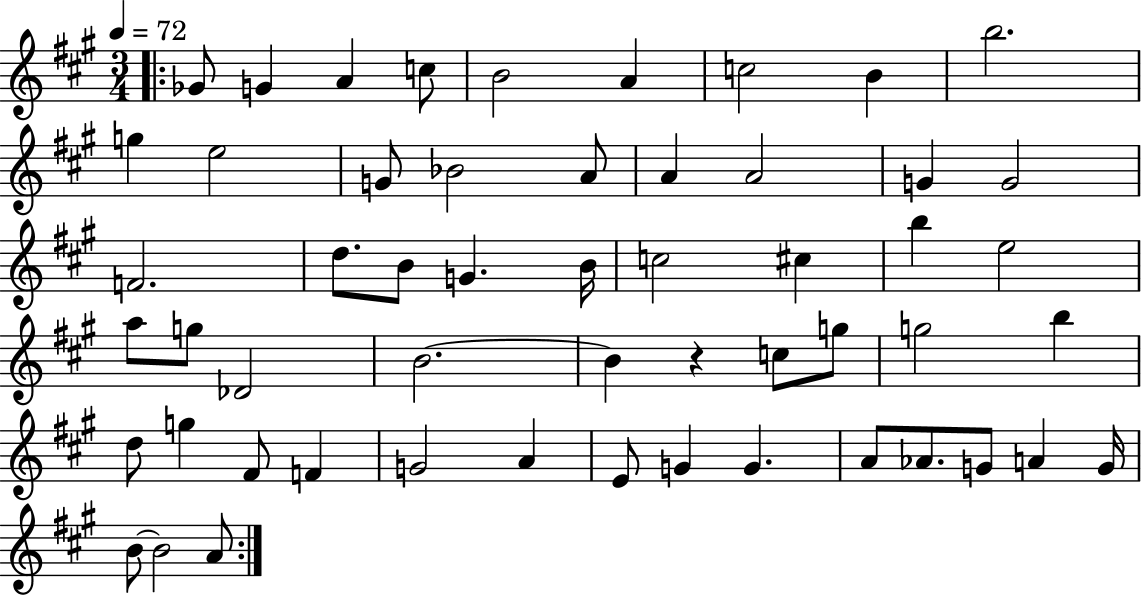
{
  \clef treble
  \numericTimeSignature
  \time 3/4
  \key a \major
  \tempo 4 = 72
  \repeat volta 2 { \bar ".|:" ges'8 g'4 a'4 c''8 | b'2 a'4 | c''2 b'4 | b''2. | \break g''4 e''2 | g'8 bes'2 a'8 | a'4 a'2 | g'4 g'2 | \break f'2. | d''8. b'8 g'4. b'16 | c''2 cis''4 | b''4 e''2 | \break a''8 g''8 des'2 | b'2.~ | b'4 r4 c''8 g''8 | g''2 b''4 | \break d''8 g''4 fis'8 f'4 | g'2 a'4 | e'8 g'4 g'4. | a'8 aes'8. g'8 a'4 g'16 | \break b'8~ b'2 a'8 | }
}